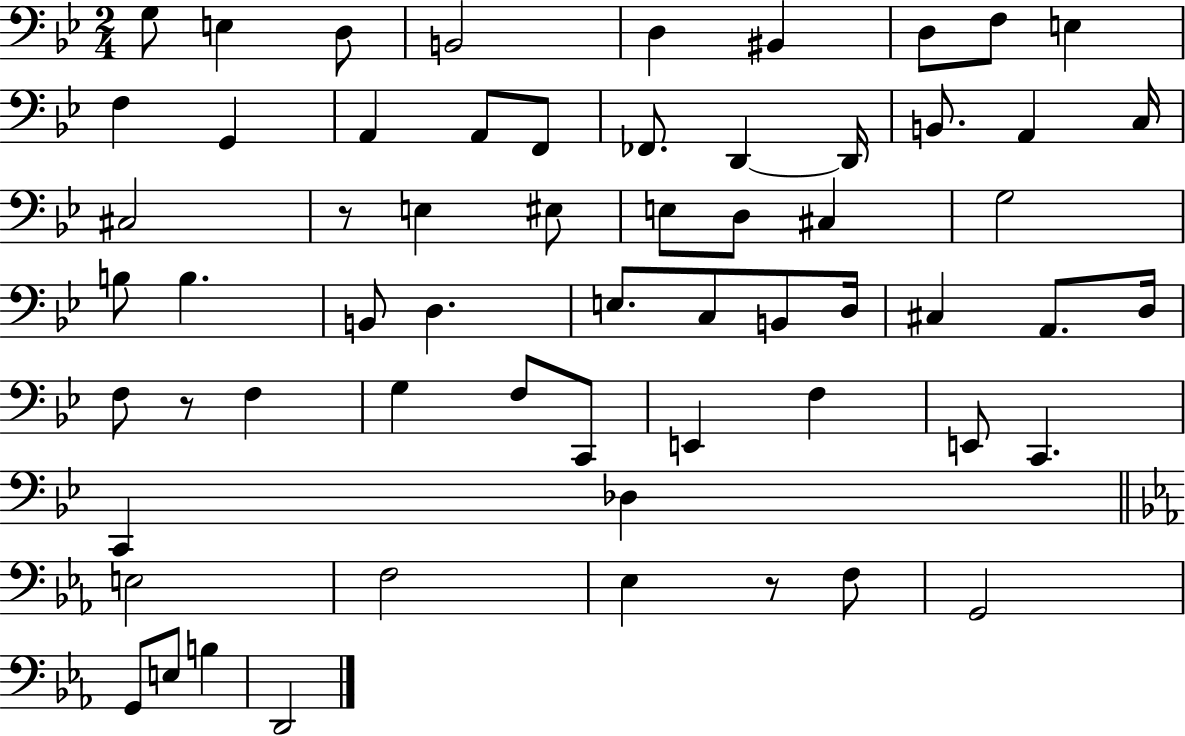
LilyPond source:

{
  \clef bass
  \numericTimeSignature
  \time 2/4
  \key bes \major
  g8 e4 d8 | b,2 | d4 bis,4 | d8 f8 e4 | \break f4 g,4 | a,4 a,8 f,8 | fes,8. d,4~ d,16 | b,8. a,4 c16 | \break cis2 | r8 e4 eis8 | e8 d8 cis4 | g2 | \break b8 b4. | b,8 d4. | e8. c8 b,8 d16 | cis4 a,8. d16 | \break f8 r8 f4 | g4 f8 c,8 | e,4 f4 | e,8 c,4. | \break c,4 des4 | \bar "||" \break \key ees \major e2 | f2 | ees4 r8 f8 | g,2 | \break g,8 e8 b4 | d,2 | \bar "|."
}